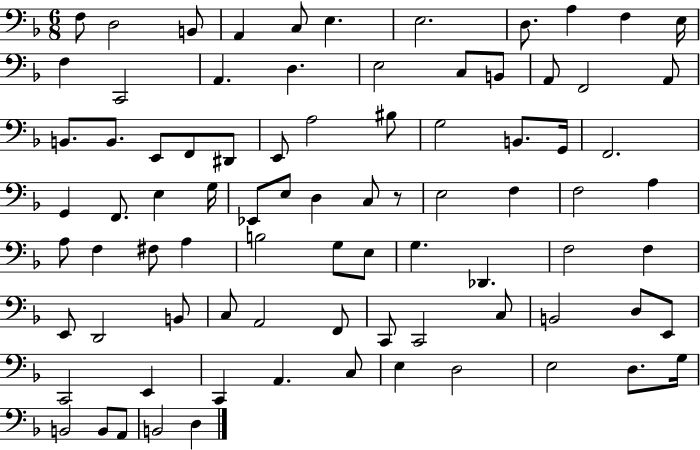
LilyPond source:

{
  \clef bass
  \numericTimeSignature
  \time 6/8
  \key f \major
  f8 d2 b,8 | a,4 c8 e4. | e2. | d8. a4 f4 e16 | \break f4 c,2 | a,4. d4. | e2 c8 b,8 | a,8 f,2 a,8 | \break b,8. b,8. e,8 f,8 dis,8 | e,8 a2 bis8 | g2 b,8. g,16 | f,2. | \break g,4 f,8. e4 g16 | ees,8 e8 d4 c8 r8 | e2 f4 | f2 a4 | \break a8 f4 fis8 a4 | b2 g8 e8 | g4. des,4. | f2 f4 | \break e,8 d,2 b,8 | c8 a,2 f,8 | c,8 c,2 c8 | b,2 d8 e,8 | \break c,2 e,4 | c,4 a,4. c8 | e4 d2 | e2 d8. g16 | \break b,2 b,8 a,8 | b,2 d4 | \bar "|."
}